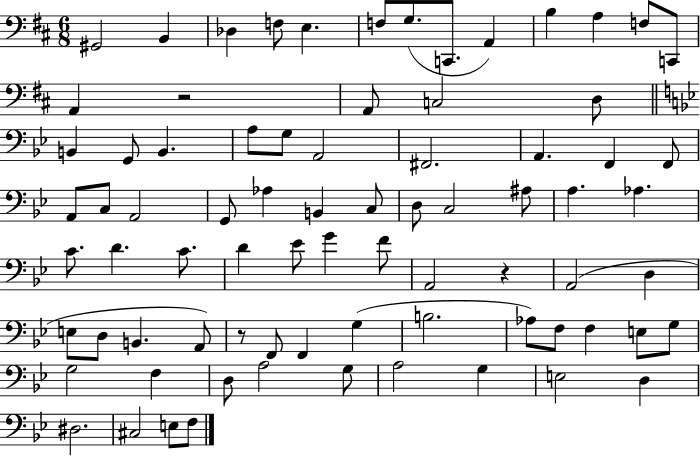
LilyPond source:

{
  \clef bass
  \numericTimeSignature
  \time 6/8
  \key d \major
  gis,2 b,4 | des4 f8 e4. | f8 g8.( c,8. a,4) | b4 a4 f8 c,8 | \break a,4 r2 | a,8 c2 d8 | \bar "||" \break \key g \minor b,4 g,8 b,4. | a8 g8 a,2 | fis,2. | a,4. f,4 f,8 | \break a,8 c8 a,2 | g,8 aes4 b,4 c8 | d8 c2 ais8 | a4. aes4. | \break c'8. d'4. c'8. | d'4 ees'8 g'4 f'8 | a,2 r4 | a,2( d4 | \break e8 d8 b,4. a,8) | r8 f,8 f,4 g4( | b2. | aes8) f8 f4 e8 g8 | \break g2 f4 | d8 a2 g8 | a2 g4 | e2 d4 | \break dis2. | cis2 e8 f8 | \bar "|."
}